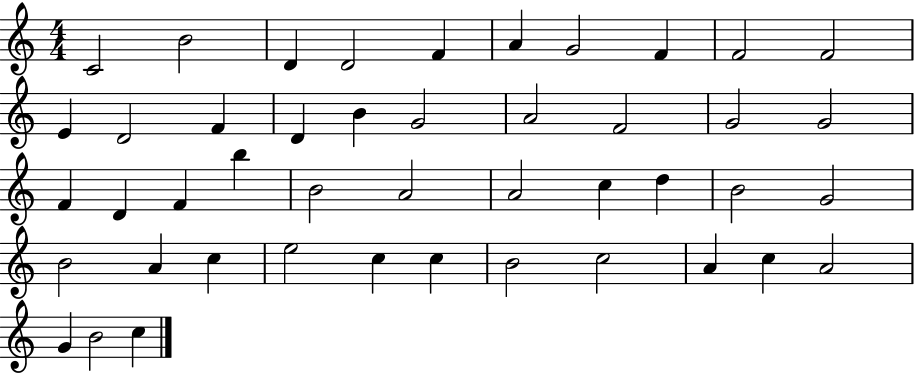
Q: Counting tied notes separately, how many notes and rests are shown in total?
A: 45